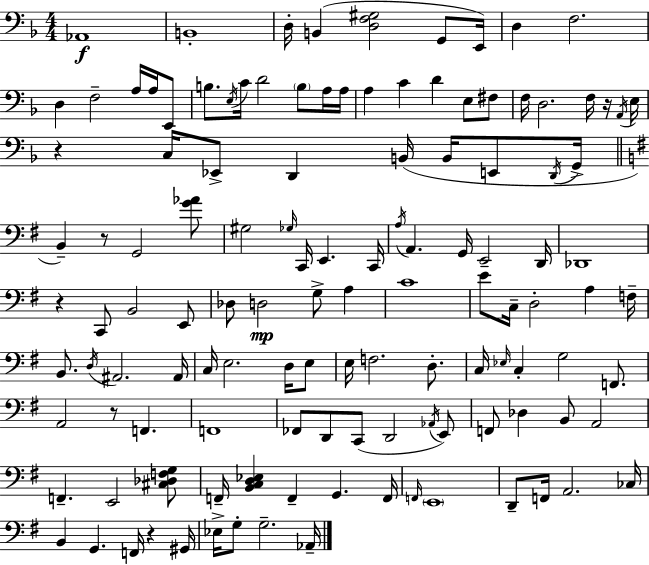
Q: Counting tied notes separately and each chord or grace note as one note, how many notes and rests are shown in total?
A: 123